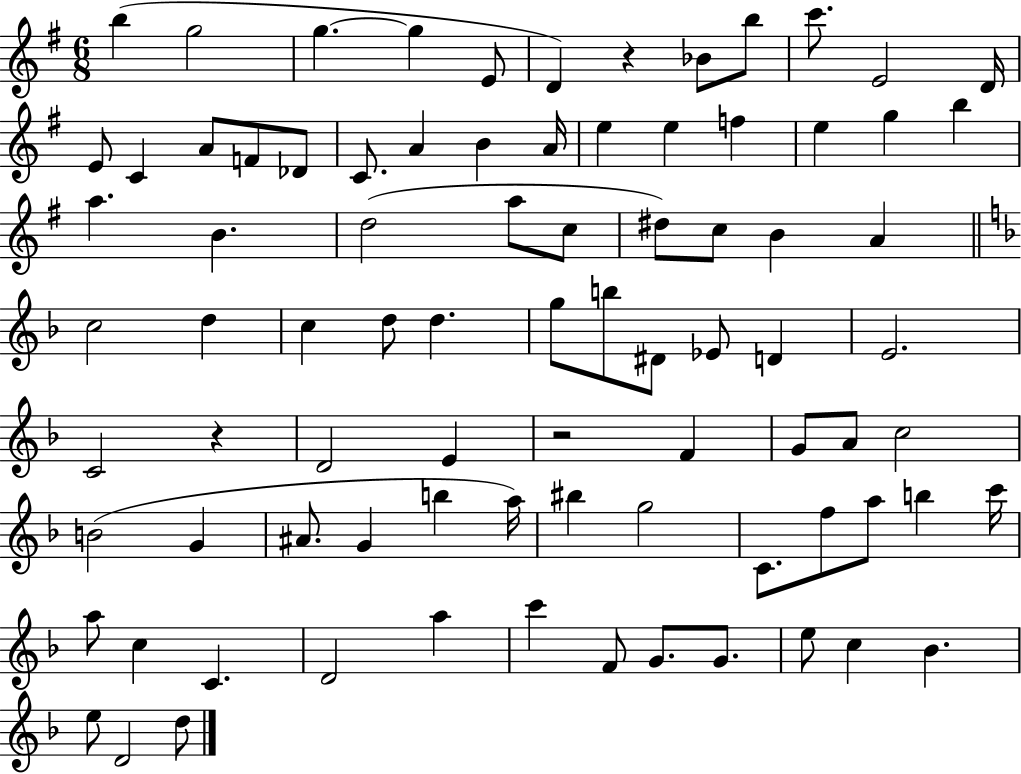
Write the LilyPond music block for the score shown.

{
  \clef treble
  \numericTimeSignature
  \time 6/8
  \key g \major
  b''4( g''2 | g''4.~ g''4 e'8 | d'4) r4 bes'8 b''8 | c'''8. e'2 d'16 | \break e'8 c'4 a'8 f'8 des'8 | c'8. a'4 b'4 a'16 | e''4 e''4 f''4 | e''4 g''4 b''4 | \break a''4. b'4. | d''2( a''8 c''8 | dis''8) c''8 b'4 a'4 | \bar "||" \break \key d \minor c''2 d''4 | c''4 d''8 d''4. | g''8 b''8 dis'8 ees'8 d'4 | e'2. | \break c'2 r4 | d'2 e'4 | r2 f'4 | g'8 a'8 c''2 | \break b'2( g'4 | ais'8. g'4 b''4 a''16) | bis''4 g''2 | c'8. f''8 a''8 b''4 c'''16 | \break a''8 c''4 c'4. | d'2 a''4 | c'''4 f'8 g'8. g'8. | e''8 c''4 bes'4. | \break e''8 d'2 d''8 | \bar "|."
}